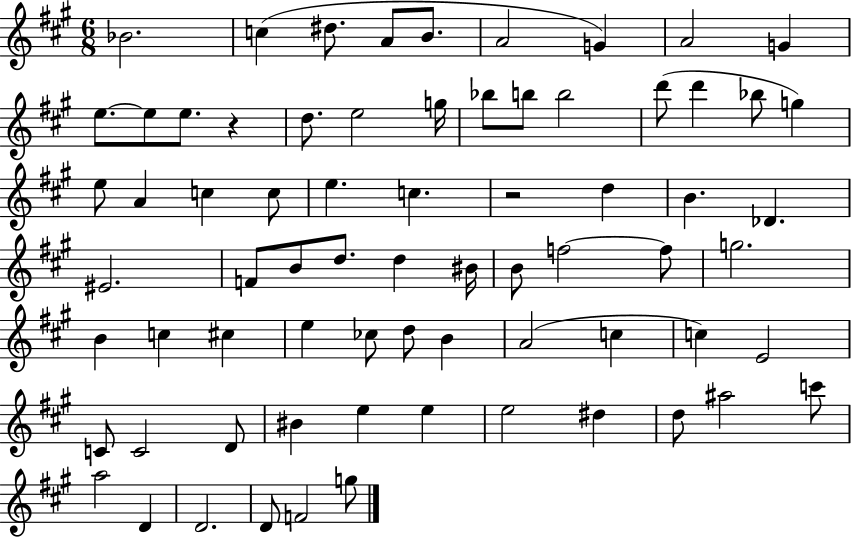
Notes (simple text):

Bb4/h. C5/q D#5/e. A4/e B4/e. A4/h G4/q A4/h G4/q E5/e. E5/e E5/e. R/q D5/e. E5/h G5/s Bb5/e B5/e B5/h D6/e D6/q Bb5/e G5/q E5/e A4/q C5/q C5/e E5/q. C5/q. R/h D5/q B4/q. Db4/q. E#4/h. F4/e B4/e D5/e. D5/q B#4/s B4/e F5/h F5/e G5/h. B4/q C5/q C#5/q E5/q Cb5/e D5/e B4/q A4/h C5/q C5/q E4/h C4/e C4/h D4/e B#4/q E5/q E5/q E5/h D#5/q D5/e A#5/h C6/e A5/h D4/q D4/h. D4/e F4/h G5/e